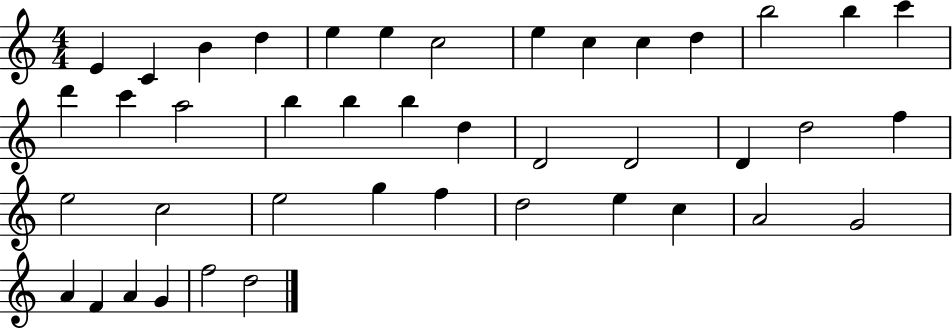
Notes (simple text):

E4/q C4/q B4/q D5/q E5/q E5/q C5/h E5/q C5/q C5/q D5/q B5/h B5/q C6/q D6/q C6/q A5/h B5/q B5/q B5/q D5/q D4/h D4/h D4/q D5/h F5/q E5/h C5/h E5/h G5/q F5/q D5/h E5/q C5/q A4/h G4/h A4/q F4/q A4/q G4/q F5/h D5/h